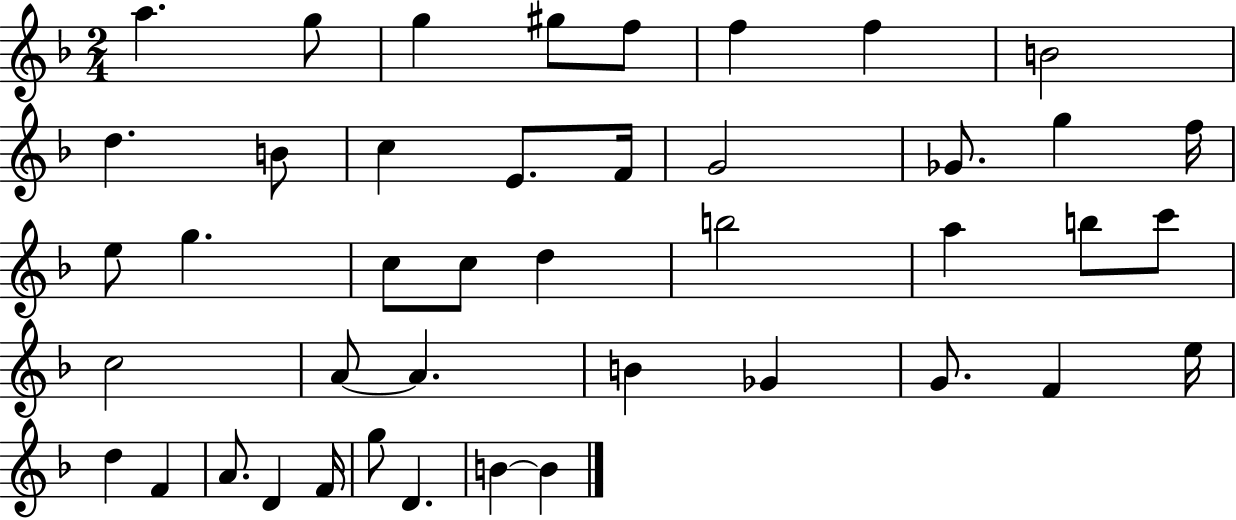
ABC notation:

X:1
T:
M:2/4
L:1/8
K:F
a3 g | g2 ^g f | f2 f2 | =B4 |
d3 =B | c2 E3/2 F/2 | G4 | _G3/2 =g2 f/2 |
e g3 | c c d2 | =b4 | a2 =b c' |
c4 | A- A3 | =B2 _G2 | G3/2 F2 e/2 |
d2 F2 | A3/2 D2 F/2 | g D3 | =B2- =B2 |]